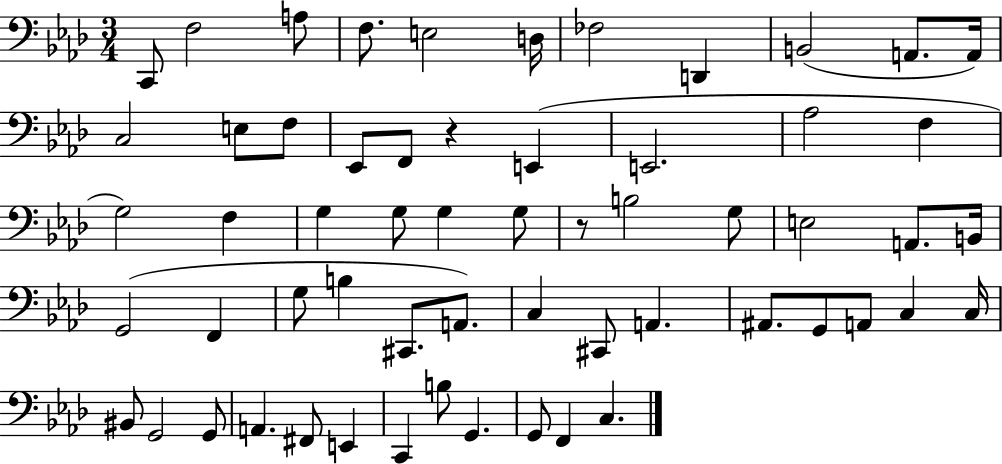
{
  \clef bass
  \numericTimeSignature
  \time 3/4
  \key aes \major
  c,8 f2 a8 | f8. e2 d16 | fes2 d,4 | b,2( a,8. a,16) | \break c2 e8 f8 | ees,8 f,8 r4 e,4( | e,2. | aes2 f4 | \break g2) f4 | g4 g8 g4 g8 | r8 b2 g8 | e2 a,8. b,16 | \break g,2( f,4 | g8 b4 cis,8. a,8.) | c4 cis,8 a,4. | ais,8. g,8 a,8 c4 c16 | \break bis,8 g,2 g,8 | a,4. fis,8 e,4 | c,4 b8 g,4. | g,8 f,4 c4. | \break \bar "|."
}